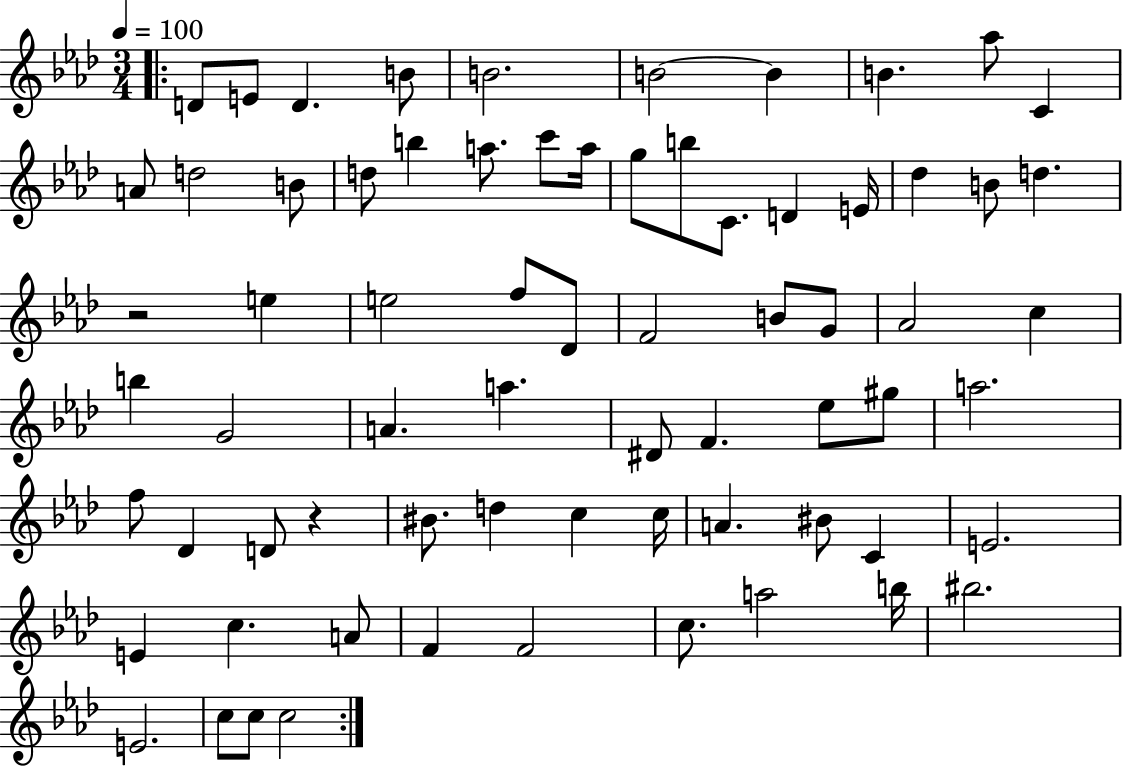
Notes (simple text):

D4/e E4/e D4/q. B4/e B4/h. B4/h B4/q B4/q. Ab5/e C4/q A4/e D5/h B4/e D5/e B5/q A5/e. C6/e A5/s G5/e B5/e C4/e. D4/q E4/s Db5/q B4/e D5/q. R/h E5/q E5/h F5/e Db4/e F4/h B4/e G4/e Ab4/h C5/q B5/q G4/h A4/q. A5/q. D#4/e F4/q. Eb5/e G#5/e A5/h. F5/e Db4/q D4/e R/q B#4/e. D5/q C5/q C5/s A4/q. B#4/e C4/q E4/h. E4/q C5/q. A4/e F4/q F4/h C5/e. A5/h B5/s B#5/h. E4/h. C5/e C5/e C5/h